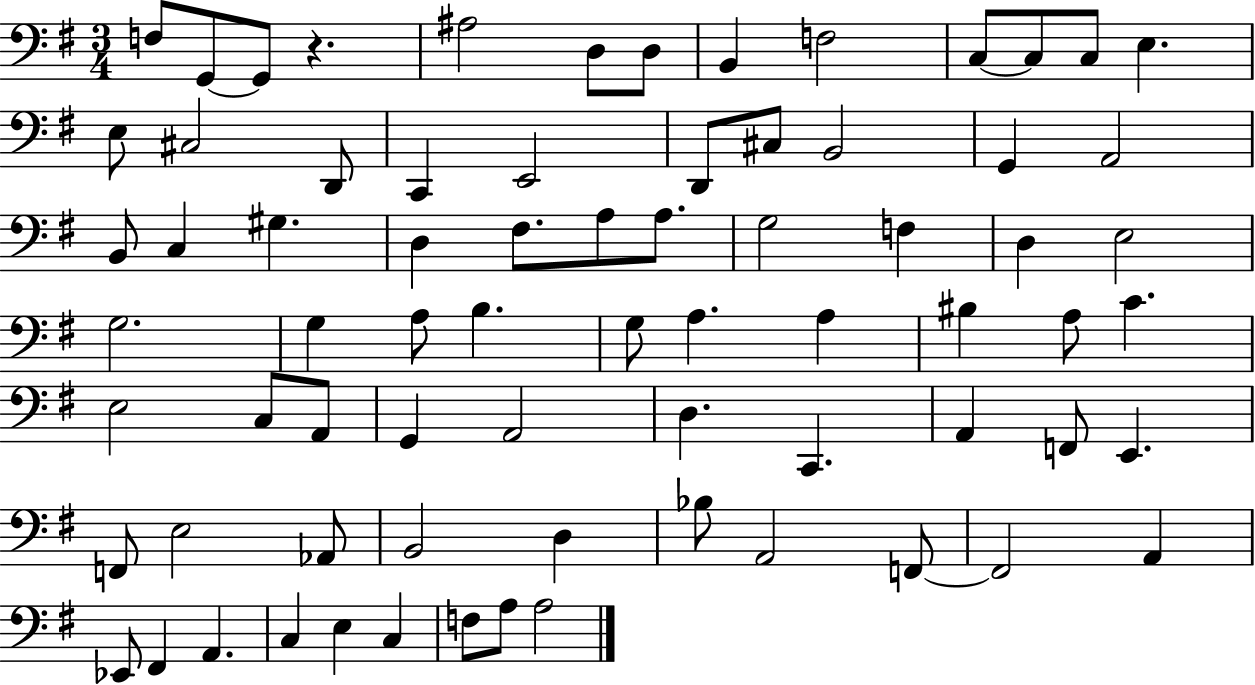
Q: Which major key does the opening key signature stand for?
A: G major